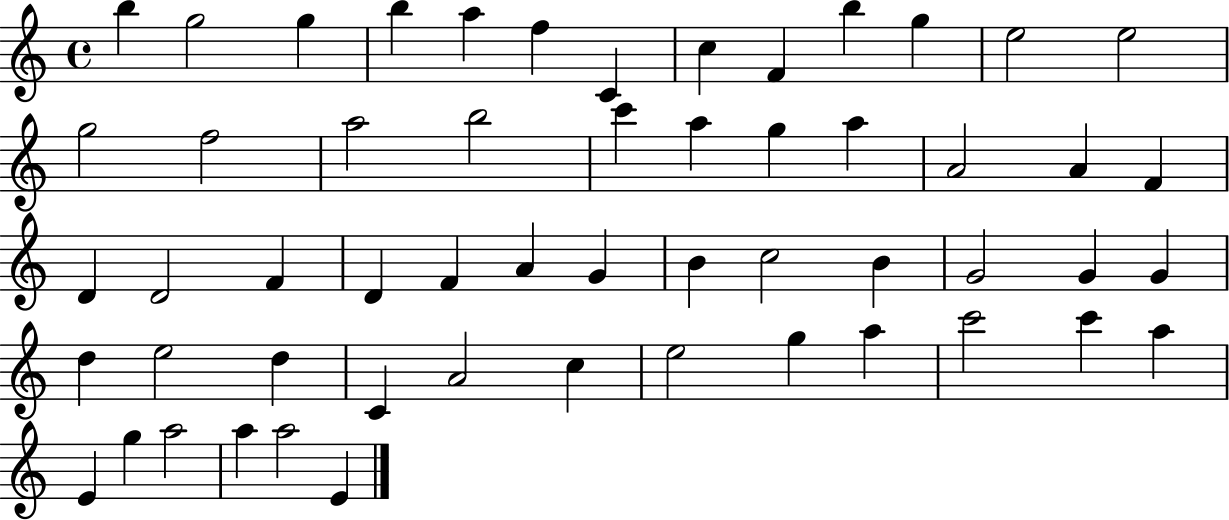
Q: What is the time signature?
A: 4/4